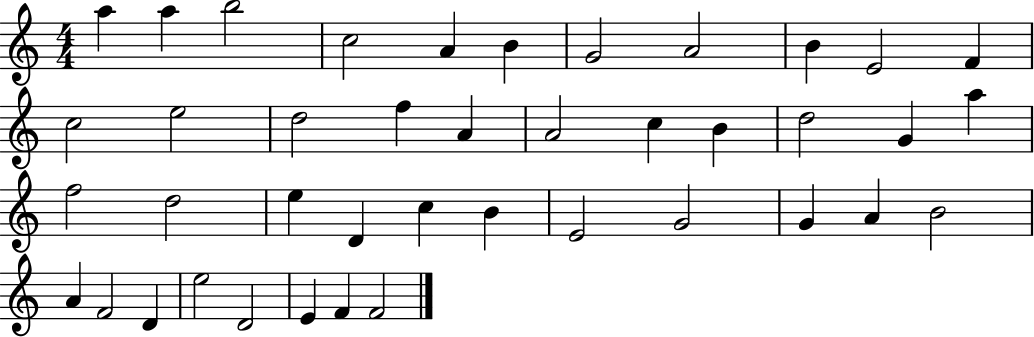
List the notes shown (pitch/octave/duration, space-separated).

A5/q A5/q B5/h C5/h A4/q B4/q G4/h A4/h B4/q E4/h F4/q C5/h E5/h D5/h F5/q A4/q A4/h C5/q B4/q D5/h G4/q A5/q F5/h D5/h E5/q D4/q C5/q B4/q E4/h G4/h G4/q A4/q B4/h A4/q F4/h D4/q E5/h D4/h E4/q F4/q F4/h